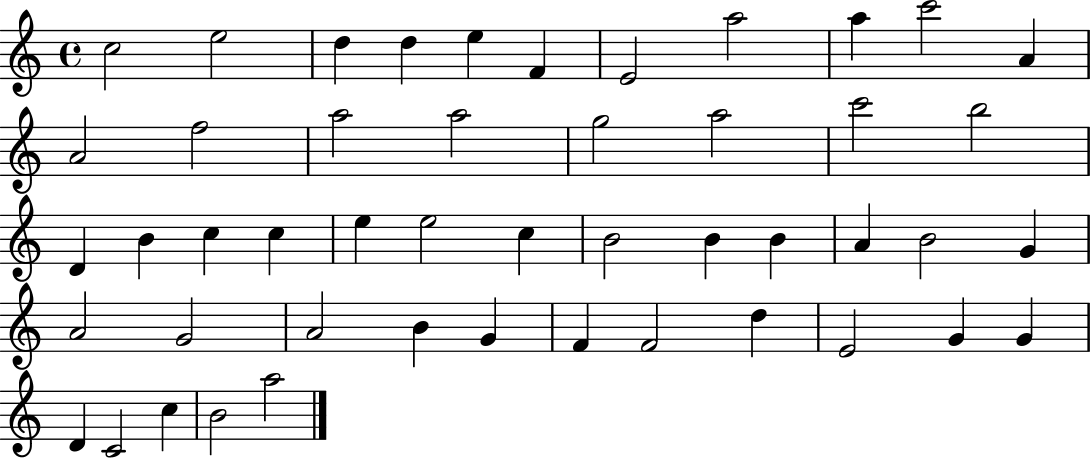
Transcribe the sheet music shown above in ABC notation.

X:1
T:
M:C
L:1/8
K:C
c4 e4 | d2 d2 e2 F2 | E4 a4 | a2 c'4 A2 |
A4 f4 | a4 a4 | g4 a4 | c'4 b4 |
D2 B2 c2 c2 | e2 e4 c2 | B4 B2 B2 | A2 B4 G2 |
A4 G4 | A4 B2 G2 | F2 F4 d2 | E4 G2 G2 |
D2 C4 c2 | B4 a4 |]